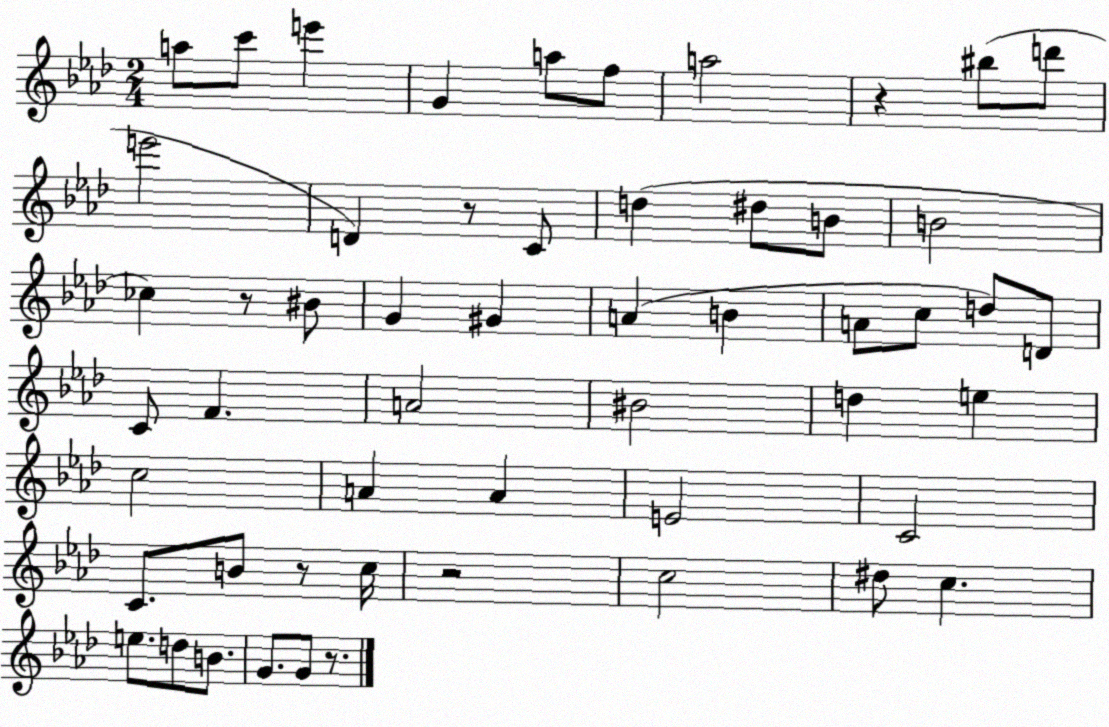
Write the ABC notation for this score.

X:1
T:
M:2/4
L:1/8
K:Ab
=a c' =e'2 | G2 =a f | =a4 | z2 (^b =d' |
=e'4 | =D2) z C | (=d2 ^d =B | =B4 |
_c2) z ^B | G2 ^G2 | (=A2 =B2 | =A c =d) =D |
C F3 | =A4 | ^B4 | =d2 =e2 |
c4 | =A2 =A2 | =E4 | C4 |
C3/2 =B z c/2 | z4 | c4 | ^d c3 |
=e3/2 =d =B3/2 | G3/2 G z3/2 |]